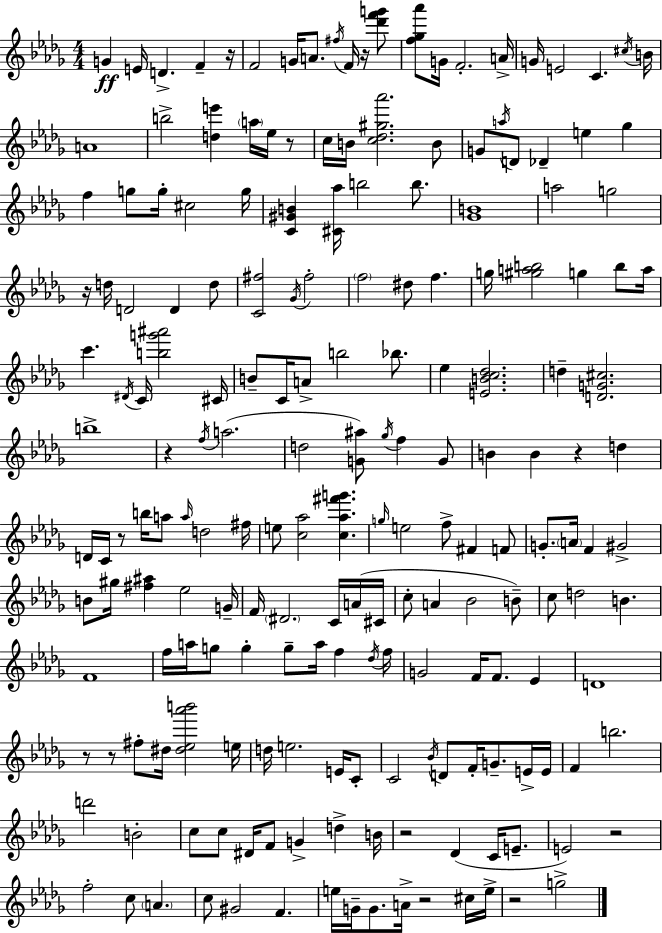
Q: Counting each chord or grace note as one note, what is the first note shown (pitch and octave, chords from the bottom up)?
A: G4